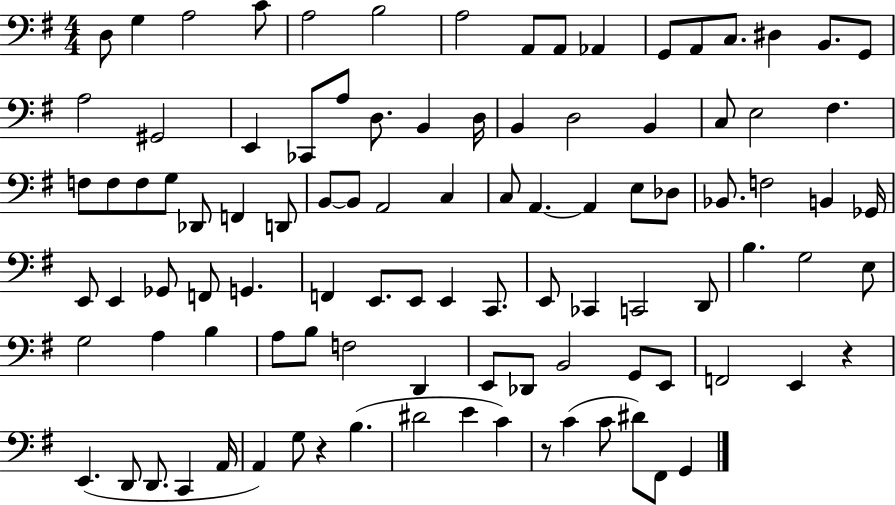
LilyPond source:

{
  \clef bass
  \numericTimeSignature
  \time 4/4
  \key g \major
  d8 g4 a2 c'8 | a2 b2 | a2 a,8 a,8 aes,4 | g,8 a,8 c8. dis4 b,8. g,8 | \break a2 gis,2 | e,4 ces,8 a8 d8. b,4 d16 | b,4 d2 b,4 | c8 e2 fis4. | \break f8 f8 f8 g8 des,8 f,4 d,8 | b,8~ b,8 a,2 c4 | c8 a,4.~ a,4 e8 des8 | bes,8. f2 b,4 ges,16 | \break e,8 e,4 ges,8 f,8 g,4. | f,4 e,8. e,8 e,4 c,8. | e,8 ces,4 c,2 d,8 | b4. g2 e8 | \break g2 a4 b4 | a8 b8 f2 d,4 | e,8 des,8 b,2 g,8 e,8 | f,2 e,4 r4 | \break e,4.( d,8 d,8. c,4 a,16 | a,4) g8 r4 b4.( | dis'2 e'4 c'4) | r8 c'4( c'8 dis'8) fis,8 g,4 | \break \bar "|."
}